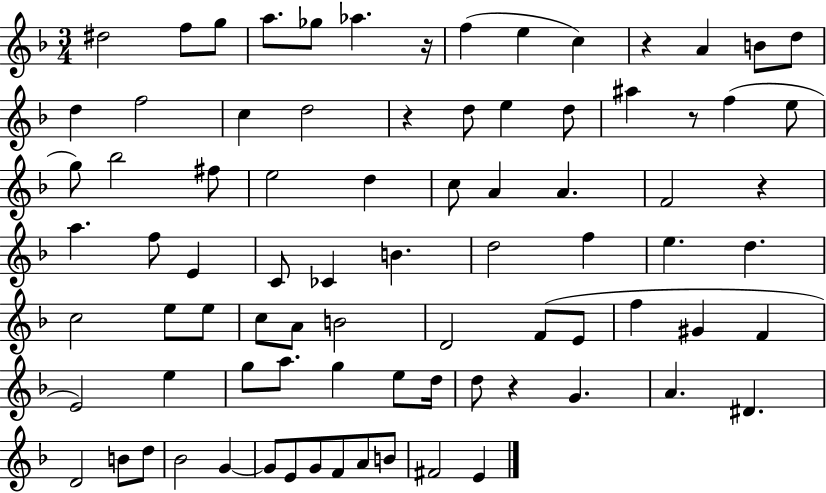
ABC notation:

X:1
T:
M:3/4
L:1/8
K:F
^d4 f g | a3/2 _g _a3 z/2 | (f2 e2 c2) | z2 A2 =B d |
d2 f4 | c2 d4 | z2 d e2 d | ^a2 z (f2 e |
g) b4 ^f | e4 d2 | c A2 A3 | F4 z2 |
a3 f E2 | C _C2 =B3 | d4 f2 | e3 d3 |
c4 e e | c A =B4 | D4 (F E | f2 ^G2 F2 |
E4) e2 | g a3/2 g2 e d/2 | d z2 G3 | A3 ^D3 |
D4 =B d | B4 G2- | G E G F A =B | ^F4 E2 |]